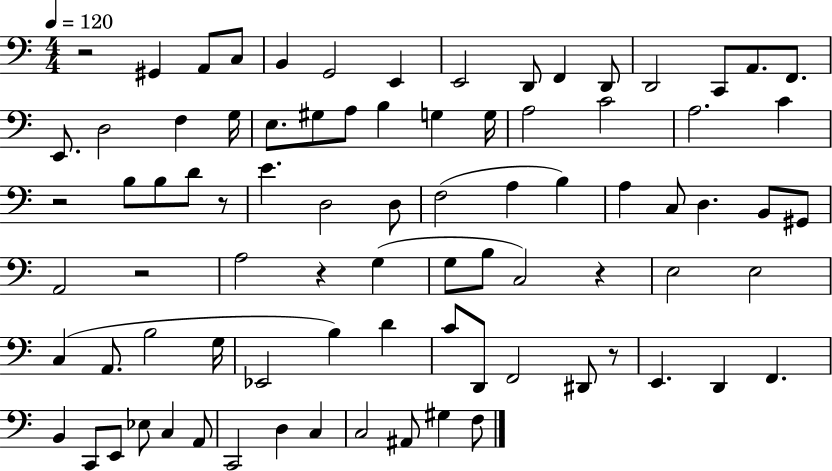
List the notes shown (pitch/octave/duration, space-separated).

R/h G#2/q A2/e C3/e B2/q G2/h E2/q E2/h D2/e F2/q D2/e D2/h C2/e A2/e. F2/e. E2/e. D3/h F3/q G3/s E3/e. G#3/e A3/e B3/q G3/q G3/s A3/h C4/h A3/h. C4/q R/h B3/e B3/e D4/e R/e E4/q. D3/h D3/e F3/h A3/q B3/q A3/q C3/e D3/q. B2/e G#2/e A2/h R/h A3/h R/q G3/q G3/e B3/e C3/h R/q E3/h E3/h C3/q A2/e. B3/h G3/s Eb2/h B3/q D4/q C4/e D2/e F2/h D#2/e R/e E2/q. D2/q F2/q. B2/q C2/e E2/e Eb3/e C3/q A2/e C2/h D3/q C3/q C3/h A#2/e G#3/q F3/e